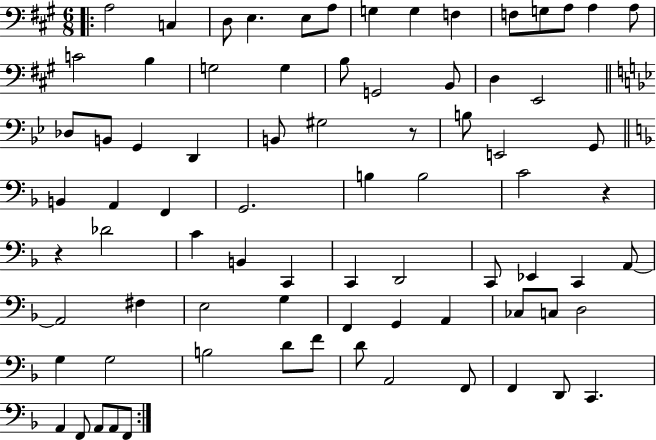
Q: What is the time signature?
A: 6/8